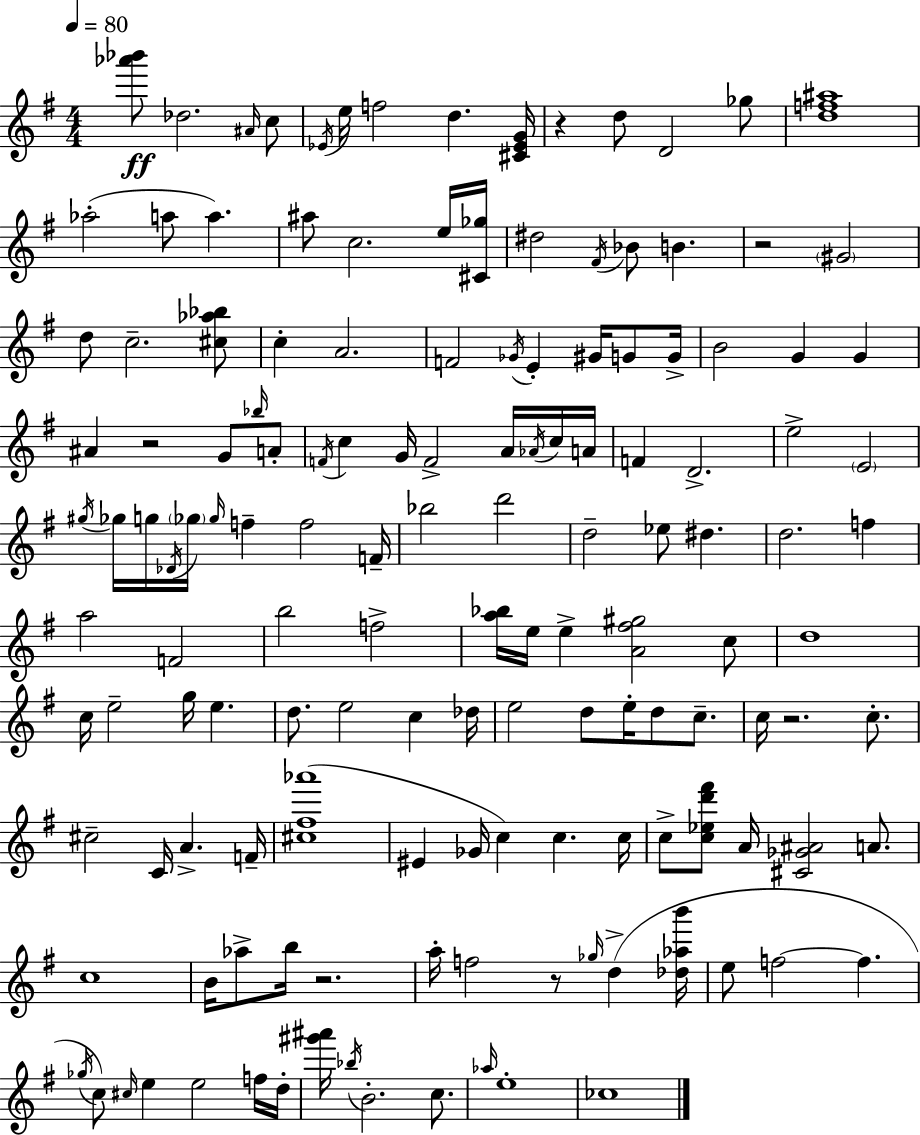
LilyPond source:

{
  \clef treble
  \numericTimeSignature
  \time 4/4
  \key g \major
  \tempo 4 = 80
  <aes''' bes'''>8\ff des''2. \grace { ais'16 } c''8 | \acciaccatura { ees'16 } e''16 f''2 d''4. <cis' ees' g'>16 | r4 d''8 d'2 ges''8 | <d'' f'' ais''>1 | \break aes''2-.( a''8 a''4.) | ais''8 c''2. e''16 <cis' ges''>16 | dis''2 \acciaccatura { fis'16 } bes'8 b'4. | r2 \parenthesize gis'2 | \break d''8 c''2.-- <cis'' aes'' bes''>8 | c''4-. a'2. | f'2 \acciaccatura { ges'16 } e'4-. gis'16 g'8 g'16-> | b'2 g'4 g'4 | \break ais'4 r2 g'8 \grace { bes''16 } a'8-. | \acciaccatura { f'16 } c''4 g'16 f'2-> a'16 \acciaccatura { aes'16 } c''16 a'16 | f'4 d'2.-> | e''2-> \parenthesize e'2 | \break \acciaccatura { gis''16 } ges''16 g''16 \acciaccatura { des'16 } \parenthesize ges''16 \grace { ges''16 } f''4-- f''2 f'16-- | bes''2 d'''2 | d''2-- ees''8 dis''4. | d''2. f''4 | \break a''2 f'2 | b''2 f''2-> | <a'' bes''>16 e''16 e''4-> <a' fis'' gis''>2 c''8 | d''1 | \break c''16 e''2-- g''16 e''4. | d''8. e''2 c''4 des''16 | e''2 d''8 e''16-. d''8 c''8.-- | c''16 r2. c''8.-. | \break cis''2-- c'16 a'4.-> f'16-- | <cis'' fis'' aes'''>1( | eis'4 ges'16 c''4) c''4. c''16 | c''8-> <c'' ees'' d''' fis'''>8 a'16 <cis' ges' ais'>2 a'8. | \break c''1 | b'16 aes''8-> b''16 r2. | a''16-. f''2 r8 \grace { ges''16 } d''4->( <des'' aes'' b'''>16 | e''8 f''2~ f''4. | \break \acciaccatura { ges''16 }) c''8 \grace { cis''16 } e''4 e''2 f''16 d''16-. | <gis''' ais'''>16 \acciaccatura { bes''16 } b'2.-. c''8. | \grace { aes''16 } e''1-. | ces''1 | \break \bar "|."
}